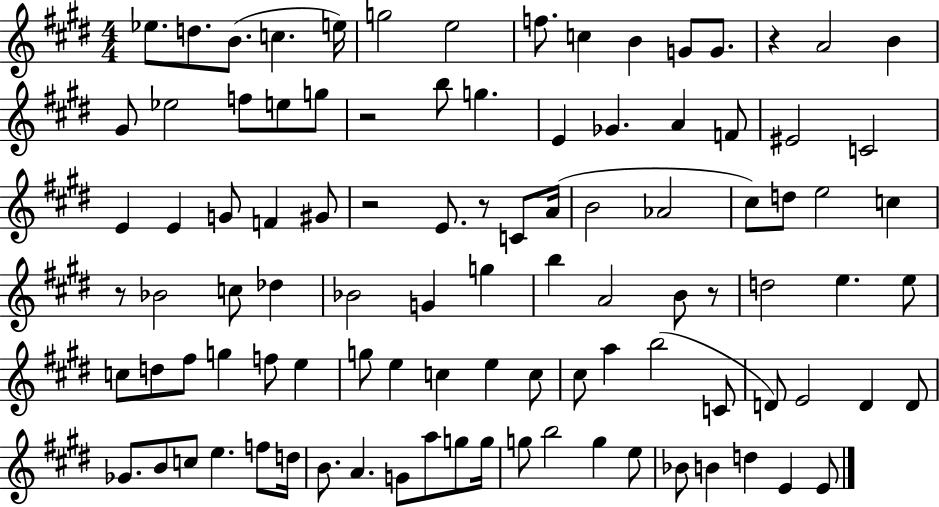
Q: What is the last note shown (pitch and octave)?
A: E4